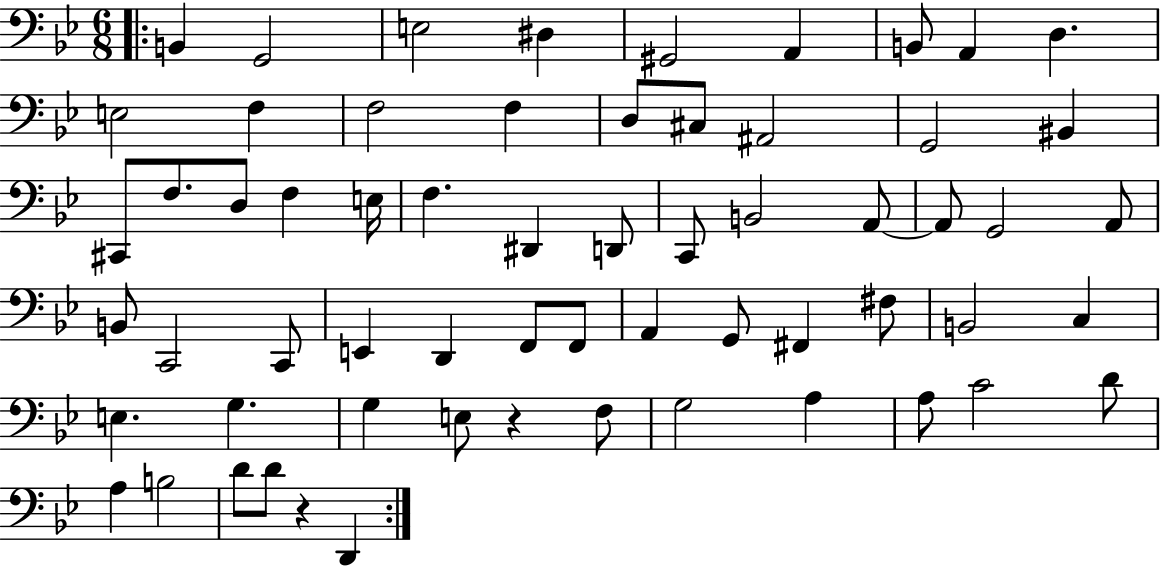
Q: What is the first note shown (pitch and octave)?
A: B2